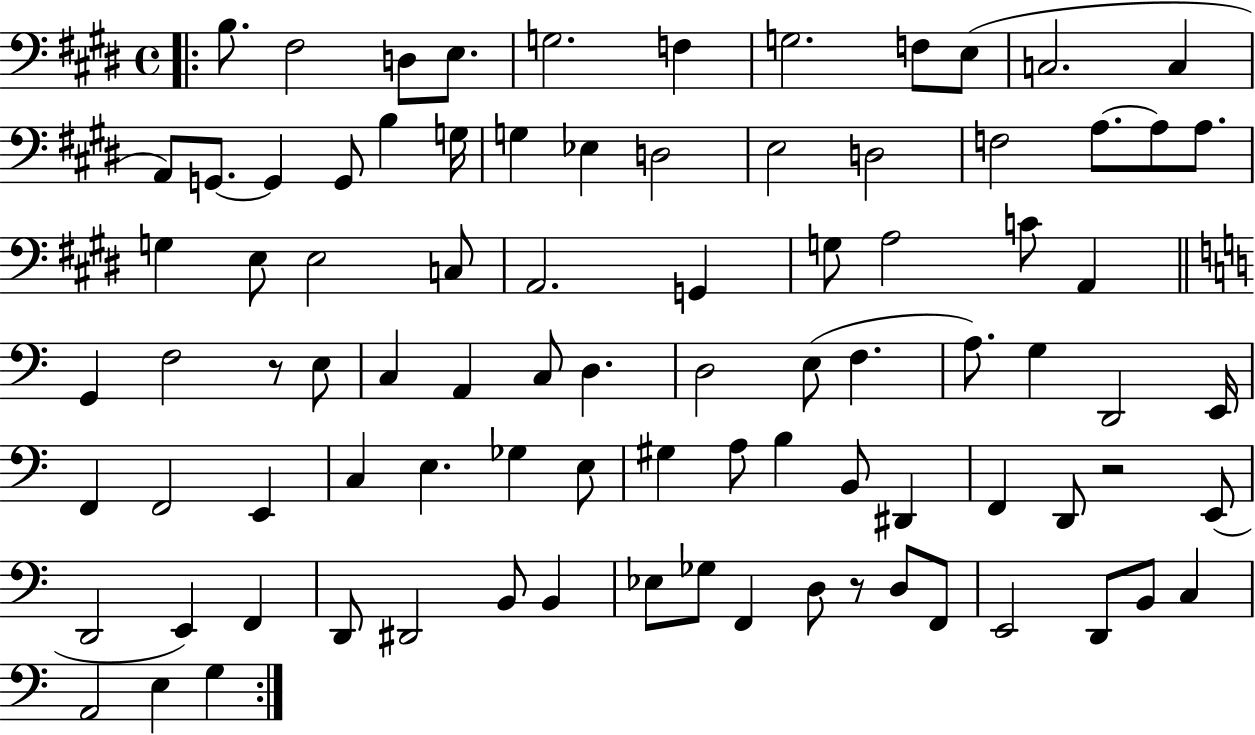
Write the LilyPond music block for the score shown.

{
  \clef bass
  \time 4/4
  \defaultTimeSignature
  \key e \major
  \repeat volta 2 { \bar ".|:" b8. fis2 d8 e8. | g2. f4 | g2. f8 e8( | c2. c4 | \break a,8) g,8.~ g,4 g,8 b4 g16 | g4 ees4 d2 | e2 d2 | f2 a8.~ a8 a8. | \break g4 e8 e2 c8 | a,2. g,4 | g8 a2 c'8 a,4 | \bar "||" \break \key c \major g,4 f2 r8 e8 | c4 a,4 c8 d4. | d2 e8( f4. | a8.) g4 d,2 e,16 | \break f,4 f,2 e,4 | c4 e4. ges4 e8 | gis4 a8 b4 b,8 dis,4 | f,4 d,8 r2 e,8( | \break d,2 e,4) f,4 | d,8 dis,2 b,8 b,4 | ees8 ges8 f,4 d8 r8 d8 f,8 | e,2 d,8 b,8 c4 | \break a,2 e4 g4 | }
}